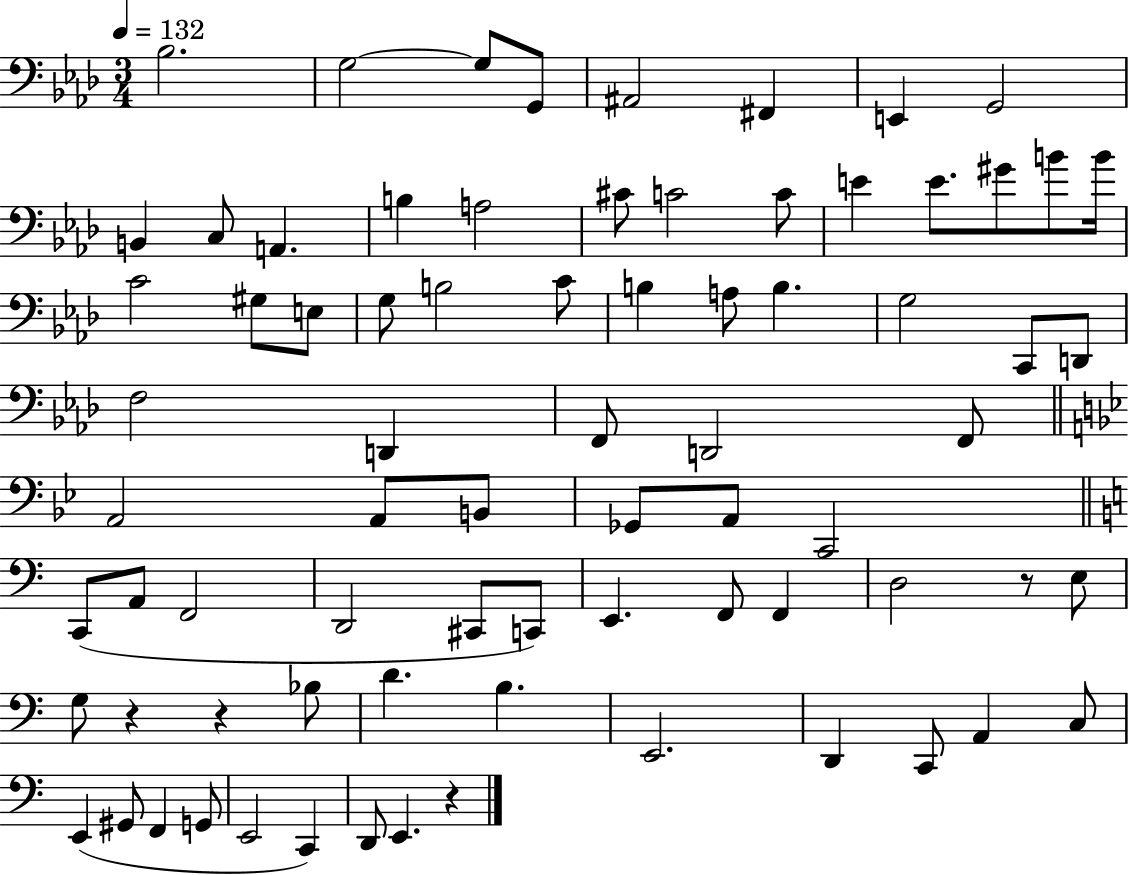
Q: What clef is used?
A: bass